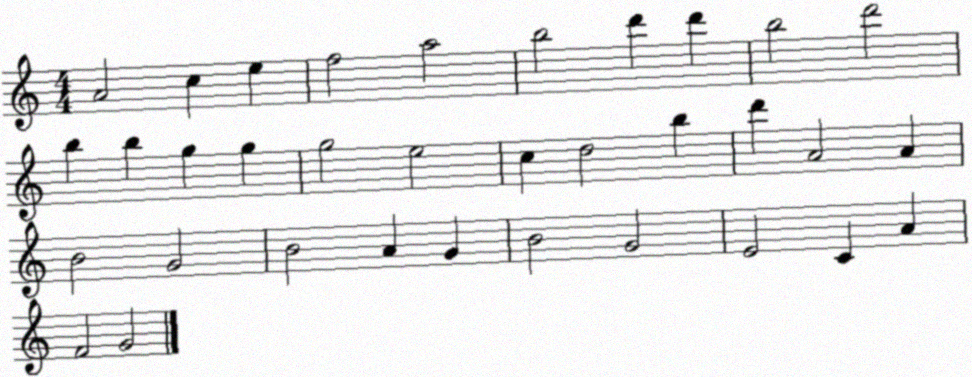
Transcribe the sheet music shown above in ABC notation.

X:1
T:
M:4/4
L:1/8
K:C
A4 c2 e2 | f4 a4 | b4 d'2 d'2 | b4 d'4 |
b2 b2 g2 g2 | g4 e4 | c2 d4 b2 | d'2 A4 A2 |
B4 G4 | B4 A2 G2 | B4 G4 | E4 C2 A2 |
F4 G4 |]